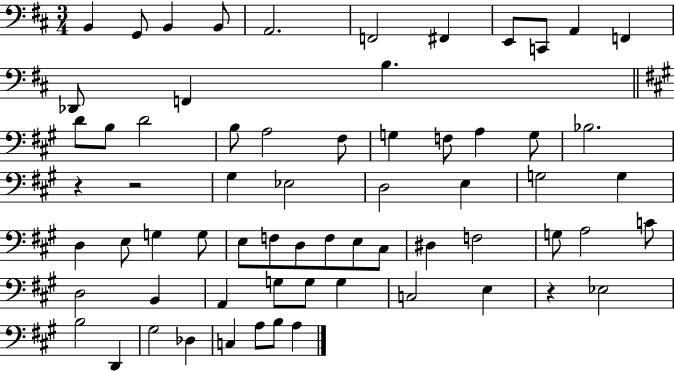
B2/q G2/e B2/q B2/e A2/h. F2/h F#2/q E2/e C2/e A2/q F2/q Db2/e F2/q B3/q. D4/e B3/e D4/h B3/e A3/h F#3/e G3/q F3/e A3/q G3/e Bb3/h. R/q R/h G#3/q Eb3/h D3/h E3/q G3/h G3/q D3/q E3/e G3/q G3/e E3/e F3/e D3/e F3/e E3/e C#3/e D#3/q F3/h G3/e A3/h C4/e D3/h B2/q A2/q G3/e G3/e G3/q C3/h E3/q R/q Eb3/h B3/h D2/q G#3/h Db3/q C3/q A3/e B3/e A3/q